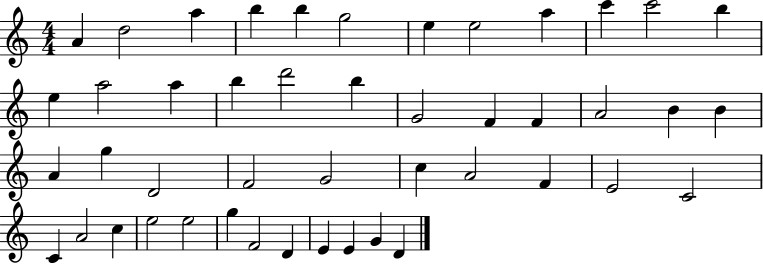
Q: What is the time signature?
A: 4/4